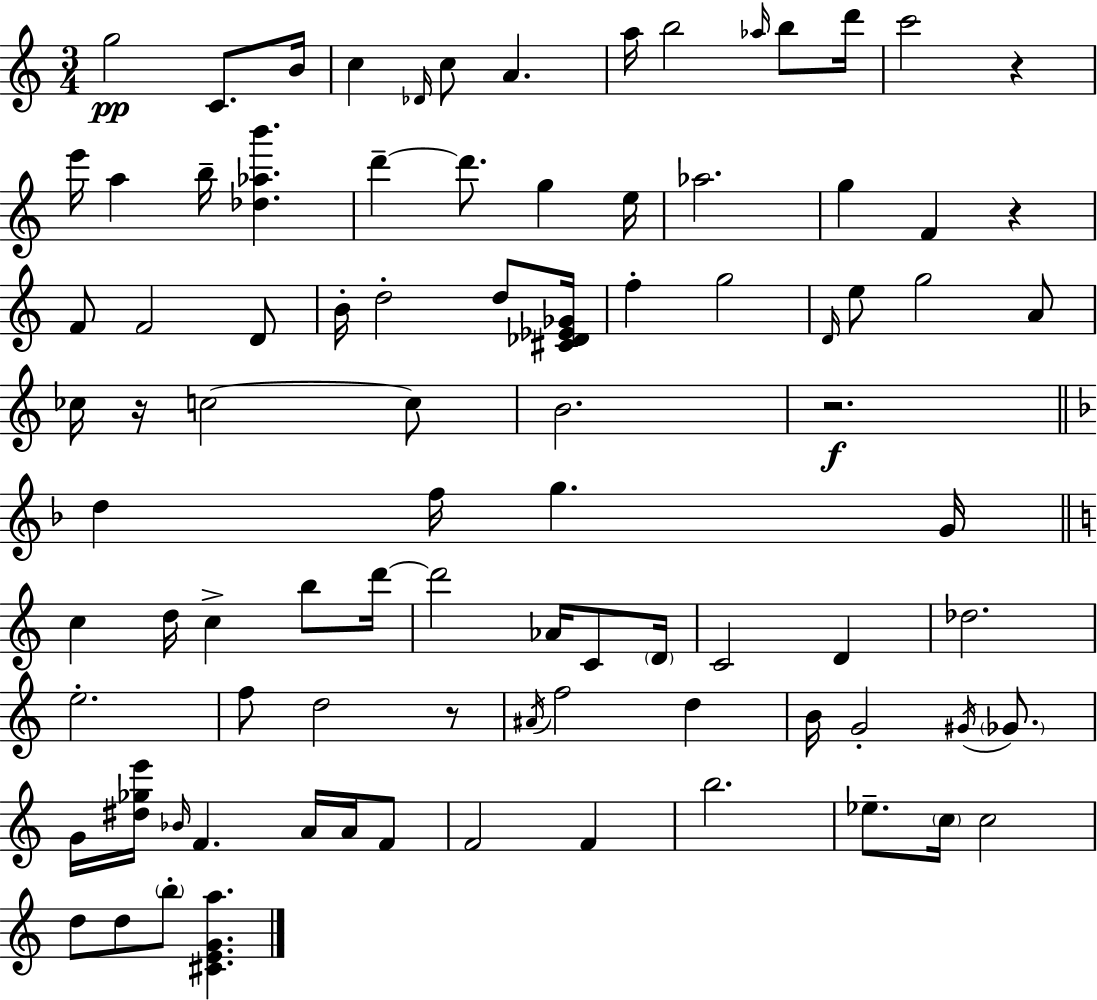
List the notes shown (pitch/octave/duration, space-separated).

G5/h C4/e. B4/s C5/q {Db4/s} C5/e A4/q. A5/s B5/h {Ab5/s} B5/e D6/s C6/h R/q E6/s A5/q B5/s [Db5,Ab5,B6]/q. D6/q D6/e. G5/q E5/s Ab5/h. G5/q F4/q R/q F4/e F4/h D4/e B4/s D5/h D5/e [C#4,Db4,Eb4,Gb4]/s F5/q G5/h {D4/s} E5/e G5/h A4/e Cb5/s R/s C5/h C5/e B4/h. R/h. D5/q F5/s G5/q. G4/s C5/q D5/s C5/q B5/e D6/s D6/h Ab4/s C4/e D4/s C4/h D4/q Db5/h. E5/h. F5/e D5/h R/e {A#4/s} F5/h D5/q B4/s G4/h {G#4/s} Gb4/e. G4/s [D#5,Gb5,E6]/s {Bb4/s} F4/q. A4/s A4/s F4/e F4/h F4/q B5/h. Eb5/e. C5/s C5/h D5/e D5/e B5/e [C#4,E4,G4,A5]/q.